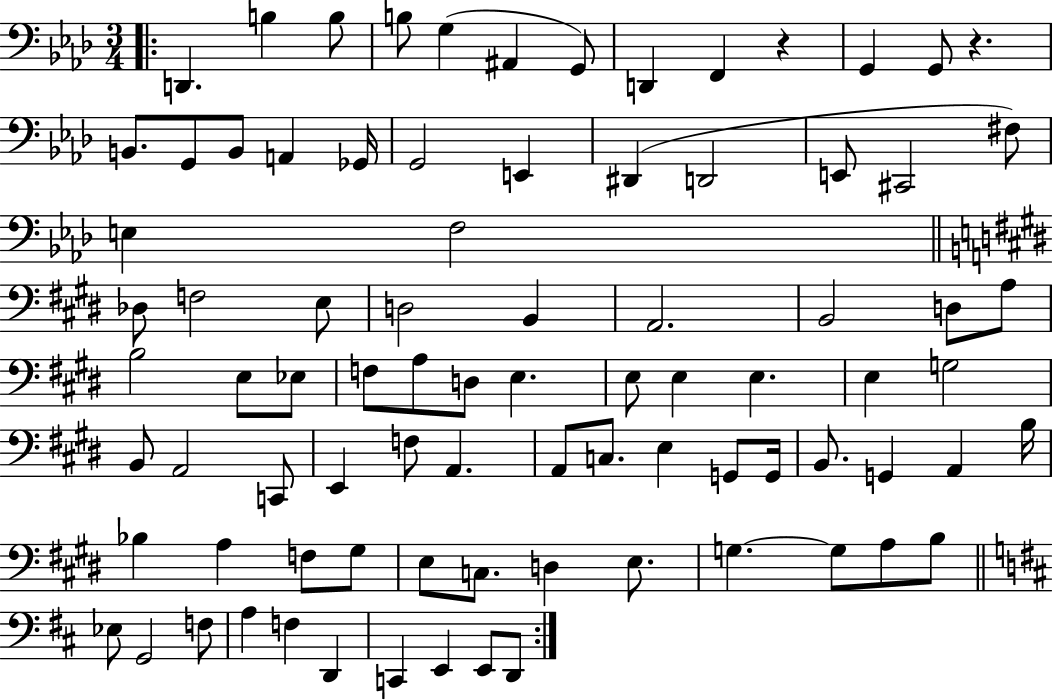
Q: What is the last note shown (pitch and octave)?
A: D2